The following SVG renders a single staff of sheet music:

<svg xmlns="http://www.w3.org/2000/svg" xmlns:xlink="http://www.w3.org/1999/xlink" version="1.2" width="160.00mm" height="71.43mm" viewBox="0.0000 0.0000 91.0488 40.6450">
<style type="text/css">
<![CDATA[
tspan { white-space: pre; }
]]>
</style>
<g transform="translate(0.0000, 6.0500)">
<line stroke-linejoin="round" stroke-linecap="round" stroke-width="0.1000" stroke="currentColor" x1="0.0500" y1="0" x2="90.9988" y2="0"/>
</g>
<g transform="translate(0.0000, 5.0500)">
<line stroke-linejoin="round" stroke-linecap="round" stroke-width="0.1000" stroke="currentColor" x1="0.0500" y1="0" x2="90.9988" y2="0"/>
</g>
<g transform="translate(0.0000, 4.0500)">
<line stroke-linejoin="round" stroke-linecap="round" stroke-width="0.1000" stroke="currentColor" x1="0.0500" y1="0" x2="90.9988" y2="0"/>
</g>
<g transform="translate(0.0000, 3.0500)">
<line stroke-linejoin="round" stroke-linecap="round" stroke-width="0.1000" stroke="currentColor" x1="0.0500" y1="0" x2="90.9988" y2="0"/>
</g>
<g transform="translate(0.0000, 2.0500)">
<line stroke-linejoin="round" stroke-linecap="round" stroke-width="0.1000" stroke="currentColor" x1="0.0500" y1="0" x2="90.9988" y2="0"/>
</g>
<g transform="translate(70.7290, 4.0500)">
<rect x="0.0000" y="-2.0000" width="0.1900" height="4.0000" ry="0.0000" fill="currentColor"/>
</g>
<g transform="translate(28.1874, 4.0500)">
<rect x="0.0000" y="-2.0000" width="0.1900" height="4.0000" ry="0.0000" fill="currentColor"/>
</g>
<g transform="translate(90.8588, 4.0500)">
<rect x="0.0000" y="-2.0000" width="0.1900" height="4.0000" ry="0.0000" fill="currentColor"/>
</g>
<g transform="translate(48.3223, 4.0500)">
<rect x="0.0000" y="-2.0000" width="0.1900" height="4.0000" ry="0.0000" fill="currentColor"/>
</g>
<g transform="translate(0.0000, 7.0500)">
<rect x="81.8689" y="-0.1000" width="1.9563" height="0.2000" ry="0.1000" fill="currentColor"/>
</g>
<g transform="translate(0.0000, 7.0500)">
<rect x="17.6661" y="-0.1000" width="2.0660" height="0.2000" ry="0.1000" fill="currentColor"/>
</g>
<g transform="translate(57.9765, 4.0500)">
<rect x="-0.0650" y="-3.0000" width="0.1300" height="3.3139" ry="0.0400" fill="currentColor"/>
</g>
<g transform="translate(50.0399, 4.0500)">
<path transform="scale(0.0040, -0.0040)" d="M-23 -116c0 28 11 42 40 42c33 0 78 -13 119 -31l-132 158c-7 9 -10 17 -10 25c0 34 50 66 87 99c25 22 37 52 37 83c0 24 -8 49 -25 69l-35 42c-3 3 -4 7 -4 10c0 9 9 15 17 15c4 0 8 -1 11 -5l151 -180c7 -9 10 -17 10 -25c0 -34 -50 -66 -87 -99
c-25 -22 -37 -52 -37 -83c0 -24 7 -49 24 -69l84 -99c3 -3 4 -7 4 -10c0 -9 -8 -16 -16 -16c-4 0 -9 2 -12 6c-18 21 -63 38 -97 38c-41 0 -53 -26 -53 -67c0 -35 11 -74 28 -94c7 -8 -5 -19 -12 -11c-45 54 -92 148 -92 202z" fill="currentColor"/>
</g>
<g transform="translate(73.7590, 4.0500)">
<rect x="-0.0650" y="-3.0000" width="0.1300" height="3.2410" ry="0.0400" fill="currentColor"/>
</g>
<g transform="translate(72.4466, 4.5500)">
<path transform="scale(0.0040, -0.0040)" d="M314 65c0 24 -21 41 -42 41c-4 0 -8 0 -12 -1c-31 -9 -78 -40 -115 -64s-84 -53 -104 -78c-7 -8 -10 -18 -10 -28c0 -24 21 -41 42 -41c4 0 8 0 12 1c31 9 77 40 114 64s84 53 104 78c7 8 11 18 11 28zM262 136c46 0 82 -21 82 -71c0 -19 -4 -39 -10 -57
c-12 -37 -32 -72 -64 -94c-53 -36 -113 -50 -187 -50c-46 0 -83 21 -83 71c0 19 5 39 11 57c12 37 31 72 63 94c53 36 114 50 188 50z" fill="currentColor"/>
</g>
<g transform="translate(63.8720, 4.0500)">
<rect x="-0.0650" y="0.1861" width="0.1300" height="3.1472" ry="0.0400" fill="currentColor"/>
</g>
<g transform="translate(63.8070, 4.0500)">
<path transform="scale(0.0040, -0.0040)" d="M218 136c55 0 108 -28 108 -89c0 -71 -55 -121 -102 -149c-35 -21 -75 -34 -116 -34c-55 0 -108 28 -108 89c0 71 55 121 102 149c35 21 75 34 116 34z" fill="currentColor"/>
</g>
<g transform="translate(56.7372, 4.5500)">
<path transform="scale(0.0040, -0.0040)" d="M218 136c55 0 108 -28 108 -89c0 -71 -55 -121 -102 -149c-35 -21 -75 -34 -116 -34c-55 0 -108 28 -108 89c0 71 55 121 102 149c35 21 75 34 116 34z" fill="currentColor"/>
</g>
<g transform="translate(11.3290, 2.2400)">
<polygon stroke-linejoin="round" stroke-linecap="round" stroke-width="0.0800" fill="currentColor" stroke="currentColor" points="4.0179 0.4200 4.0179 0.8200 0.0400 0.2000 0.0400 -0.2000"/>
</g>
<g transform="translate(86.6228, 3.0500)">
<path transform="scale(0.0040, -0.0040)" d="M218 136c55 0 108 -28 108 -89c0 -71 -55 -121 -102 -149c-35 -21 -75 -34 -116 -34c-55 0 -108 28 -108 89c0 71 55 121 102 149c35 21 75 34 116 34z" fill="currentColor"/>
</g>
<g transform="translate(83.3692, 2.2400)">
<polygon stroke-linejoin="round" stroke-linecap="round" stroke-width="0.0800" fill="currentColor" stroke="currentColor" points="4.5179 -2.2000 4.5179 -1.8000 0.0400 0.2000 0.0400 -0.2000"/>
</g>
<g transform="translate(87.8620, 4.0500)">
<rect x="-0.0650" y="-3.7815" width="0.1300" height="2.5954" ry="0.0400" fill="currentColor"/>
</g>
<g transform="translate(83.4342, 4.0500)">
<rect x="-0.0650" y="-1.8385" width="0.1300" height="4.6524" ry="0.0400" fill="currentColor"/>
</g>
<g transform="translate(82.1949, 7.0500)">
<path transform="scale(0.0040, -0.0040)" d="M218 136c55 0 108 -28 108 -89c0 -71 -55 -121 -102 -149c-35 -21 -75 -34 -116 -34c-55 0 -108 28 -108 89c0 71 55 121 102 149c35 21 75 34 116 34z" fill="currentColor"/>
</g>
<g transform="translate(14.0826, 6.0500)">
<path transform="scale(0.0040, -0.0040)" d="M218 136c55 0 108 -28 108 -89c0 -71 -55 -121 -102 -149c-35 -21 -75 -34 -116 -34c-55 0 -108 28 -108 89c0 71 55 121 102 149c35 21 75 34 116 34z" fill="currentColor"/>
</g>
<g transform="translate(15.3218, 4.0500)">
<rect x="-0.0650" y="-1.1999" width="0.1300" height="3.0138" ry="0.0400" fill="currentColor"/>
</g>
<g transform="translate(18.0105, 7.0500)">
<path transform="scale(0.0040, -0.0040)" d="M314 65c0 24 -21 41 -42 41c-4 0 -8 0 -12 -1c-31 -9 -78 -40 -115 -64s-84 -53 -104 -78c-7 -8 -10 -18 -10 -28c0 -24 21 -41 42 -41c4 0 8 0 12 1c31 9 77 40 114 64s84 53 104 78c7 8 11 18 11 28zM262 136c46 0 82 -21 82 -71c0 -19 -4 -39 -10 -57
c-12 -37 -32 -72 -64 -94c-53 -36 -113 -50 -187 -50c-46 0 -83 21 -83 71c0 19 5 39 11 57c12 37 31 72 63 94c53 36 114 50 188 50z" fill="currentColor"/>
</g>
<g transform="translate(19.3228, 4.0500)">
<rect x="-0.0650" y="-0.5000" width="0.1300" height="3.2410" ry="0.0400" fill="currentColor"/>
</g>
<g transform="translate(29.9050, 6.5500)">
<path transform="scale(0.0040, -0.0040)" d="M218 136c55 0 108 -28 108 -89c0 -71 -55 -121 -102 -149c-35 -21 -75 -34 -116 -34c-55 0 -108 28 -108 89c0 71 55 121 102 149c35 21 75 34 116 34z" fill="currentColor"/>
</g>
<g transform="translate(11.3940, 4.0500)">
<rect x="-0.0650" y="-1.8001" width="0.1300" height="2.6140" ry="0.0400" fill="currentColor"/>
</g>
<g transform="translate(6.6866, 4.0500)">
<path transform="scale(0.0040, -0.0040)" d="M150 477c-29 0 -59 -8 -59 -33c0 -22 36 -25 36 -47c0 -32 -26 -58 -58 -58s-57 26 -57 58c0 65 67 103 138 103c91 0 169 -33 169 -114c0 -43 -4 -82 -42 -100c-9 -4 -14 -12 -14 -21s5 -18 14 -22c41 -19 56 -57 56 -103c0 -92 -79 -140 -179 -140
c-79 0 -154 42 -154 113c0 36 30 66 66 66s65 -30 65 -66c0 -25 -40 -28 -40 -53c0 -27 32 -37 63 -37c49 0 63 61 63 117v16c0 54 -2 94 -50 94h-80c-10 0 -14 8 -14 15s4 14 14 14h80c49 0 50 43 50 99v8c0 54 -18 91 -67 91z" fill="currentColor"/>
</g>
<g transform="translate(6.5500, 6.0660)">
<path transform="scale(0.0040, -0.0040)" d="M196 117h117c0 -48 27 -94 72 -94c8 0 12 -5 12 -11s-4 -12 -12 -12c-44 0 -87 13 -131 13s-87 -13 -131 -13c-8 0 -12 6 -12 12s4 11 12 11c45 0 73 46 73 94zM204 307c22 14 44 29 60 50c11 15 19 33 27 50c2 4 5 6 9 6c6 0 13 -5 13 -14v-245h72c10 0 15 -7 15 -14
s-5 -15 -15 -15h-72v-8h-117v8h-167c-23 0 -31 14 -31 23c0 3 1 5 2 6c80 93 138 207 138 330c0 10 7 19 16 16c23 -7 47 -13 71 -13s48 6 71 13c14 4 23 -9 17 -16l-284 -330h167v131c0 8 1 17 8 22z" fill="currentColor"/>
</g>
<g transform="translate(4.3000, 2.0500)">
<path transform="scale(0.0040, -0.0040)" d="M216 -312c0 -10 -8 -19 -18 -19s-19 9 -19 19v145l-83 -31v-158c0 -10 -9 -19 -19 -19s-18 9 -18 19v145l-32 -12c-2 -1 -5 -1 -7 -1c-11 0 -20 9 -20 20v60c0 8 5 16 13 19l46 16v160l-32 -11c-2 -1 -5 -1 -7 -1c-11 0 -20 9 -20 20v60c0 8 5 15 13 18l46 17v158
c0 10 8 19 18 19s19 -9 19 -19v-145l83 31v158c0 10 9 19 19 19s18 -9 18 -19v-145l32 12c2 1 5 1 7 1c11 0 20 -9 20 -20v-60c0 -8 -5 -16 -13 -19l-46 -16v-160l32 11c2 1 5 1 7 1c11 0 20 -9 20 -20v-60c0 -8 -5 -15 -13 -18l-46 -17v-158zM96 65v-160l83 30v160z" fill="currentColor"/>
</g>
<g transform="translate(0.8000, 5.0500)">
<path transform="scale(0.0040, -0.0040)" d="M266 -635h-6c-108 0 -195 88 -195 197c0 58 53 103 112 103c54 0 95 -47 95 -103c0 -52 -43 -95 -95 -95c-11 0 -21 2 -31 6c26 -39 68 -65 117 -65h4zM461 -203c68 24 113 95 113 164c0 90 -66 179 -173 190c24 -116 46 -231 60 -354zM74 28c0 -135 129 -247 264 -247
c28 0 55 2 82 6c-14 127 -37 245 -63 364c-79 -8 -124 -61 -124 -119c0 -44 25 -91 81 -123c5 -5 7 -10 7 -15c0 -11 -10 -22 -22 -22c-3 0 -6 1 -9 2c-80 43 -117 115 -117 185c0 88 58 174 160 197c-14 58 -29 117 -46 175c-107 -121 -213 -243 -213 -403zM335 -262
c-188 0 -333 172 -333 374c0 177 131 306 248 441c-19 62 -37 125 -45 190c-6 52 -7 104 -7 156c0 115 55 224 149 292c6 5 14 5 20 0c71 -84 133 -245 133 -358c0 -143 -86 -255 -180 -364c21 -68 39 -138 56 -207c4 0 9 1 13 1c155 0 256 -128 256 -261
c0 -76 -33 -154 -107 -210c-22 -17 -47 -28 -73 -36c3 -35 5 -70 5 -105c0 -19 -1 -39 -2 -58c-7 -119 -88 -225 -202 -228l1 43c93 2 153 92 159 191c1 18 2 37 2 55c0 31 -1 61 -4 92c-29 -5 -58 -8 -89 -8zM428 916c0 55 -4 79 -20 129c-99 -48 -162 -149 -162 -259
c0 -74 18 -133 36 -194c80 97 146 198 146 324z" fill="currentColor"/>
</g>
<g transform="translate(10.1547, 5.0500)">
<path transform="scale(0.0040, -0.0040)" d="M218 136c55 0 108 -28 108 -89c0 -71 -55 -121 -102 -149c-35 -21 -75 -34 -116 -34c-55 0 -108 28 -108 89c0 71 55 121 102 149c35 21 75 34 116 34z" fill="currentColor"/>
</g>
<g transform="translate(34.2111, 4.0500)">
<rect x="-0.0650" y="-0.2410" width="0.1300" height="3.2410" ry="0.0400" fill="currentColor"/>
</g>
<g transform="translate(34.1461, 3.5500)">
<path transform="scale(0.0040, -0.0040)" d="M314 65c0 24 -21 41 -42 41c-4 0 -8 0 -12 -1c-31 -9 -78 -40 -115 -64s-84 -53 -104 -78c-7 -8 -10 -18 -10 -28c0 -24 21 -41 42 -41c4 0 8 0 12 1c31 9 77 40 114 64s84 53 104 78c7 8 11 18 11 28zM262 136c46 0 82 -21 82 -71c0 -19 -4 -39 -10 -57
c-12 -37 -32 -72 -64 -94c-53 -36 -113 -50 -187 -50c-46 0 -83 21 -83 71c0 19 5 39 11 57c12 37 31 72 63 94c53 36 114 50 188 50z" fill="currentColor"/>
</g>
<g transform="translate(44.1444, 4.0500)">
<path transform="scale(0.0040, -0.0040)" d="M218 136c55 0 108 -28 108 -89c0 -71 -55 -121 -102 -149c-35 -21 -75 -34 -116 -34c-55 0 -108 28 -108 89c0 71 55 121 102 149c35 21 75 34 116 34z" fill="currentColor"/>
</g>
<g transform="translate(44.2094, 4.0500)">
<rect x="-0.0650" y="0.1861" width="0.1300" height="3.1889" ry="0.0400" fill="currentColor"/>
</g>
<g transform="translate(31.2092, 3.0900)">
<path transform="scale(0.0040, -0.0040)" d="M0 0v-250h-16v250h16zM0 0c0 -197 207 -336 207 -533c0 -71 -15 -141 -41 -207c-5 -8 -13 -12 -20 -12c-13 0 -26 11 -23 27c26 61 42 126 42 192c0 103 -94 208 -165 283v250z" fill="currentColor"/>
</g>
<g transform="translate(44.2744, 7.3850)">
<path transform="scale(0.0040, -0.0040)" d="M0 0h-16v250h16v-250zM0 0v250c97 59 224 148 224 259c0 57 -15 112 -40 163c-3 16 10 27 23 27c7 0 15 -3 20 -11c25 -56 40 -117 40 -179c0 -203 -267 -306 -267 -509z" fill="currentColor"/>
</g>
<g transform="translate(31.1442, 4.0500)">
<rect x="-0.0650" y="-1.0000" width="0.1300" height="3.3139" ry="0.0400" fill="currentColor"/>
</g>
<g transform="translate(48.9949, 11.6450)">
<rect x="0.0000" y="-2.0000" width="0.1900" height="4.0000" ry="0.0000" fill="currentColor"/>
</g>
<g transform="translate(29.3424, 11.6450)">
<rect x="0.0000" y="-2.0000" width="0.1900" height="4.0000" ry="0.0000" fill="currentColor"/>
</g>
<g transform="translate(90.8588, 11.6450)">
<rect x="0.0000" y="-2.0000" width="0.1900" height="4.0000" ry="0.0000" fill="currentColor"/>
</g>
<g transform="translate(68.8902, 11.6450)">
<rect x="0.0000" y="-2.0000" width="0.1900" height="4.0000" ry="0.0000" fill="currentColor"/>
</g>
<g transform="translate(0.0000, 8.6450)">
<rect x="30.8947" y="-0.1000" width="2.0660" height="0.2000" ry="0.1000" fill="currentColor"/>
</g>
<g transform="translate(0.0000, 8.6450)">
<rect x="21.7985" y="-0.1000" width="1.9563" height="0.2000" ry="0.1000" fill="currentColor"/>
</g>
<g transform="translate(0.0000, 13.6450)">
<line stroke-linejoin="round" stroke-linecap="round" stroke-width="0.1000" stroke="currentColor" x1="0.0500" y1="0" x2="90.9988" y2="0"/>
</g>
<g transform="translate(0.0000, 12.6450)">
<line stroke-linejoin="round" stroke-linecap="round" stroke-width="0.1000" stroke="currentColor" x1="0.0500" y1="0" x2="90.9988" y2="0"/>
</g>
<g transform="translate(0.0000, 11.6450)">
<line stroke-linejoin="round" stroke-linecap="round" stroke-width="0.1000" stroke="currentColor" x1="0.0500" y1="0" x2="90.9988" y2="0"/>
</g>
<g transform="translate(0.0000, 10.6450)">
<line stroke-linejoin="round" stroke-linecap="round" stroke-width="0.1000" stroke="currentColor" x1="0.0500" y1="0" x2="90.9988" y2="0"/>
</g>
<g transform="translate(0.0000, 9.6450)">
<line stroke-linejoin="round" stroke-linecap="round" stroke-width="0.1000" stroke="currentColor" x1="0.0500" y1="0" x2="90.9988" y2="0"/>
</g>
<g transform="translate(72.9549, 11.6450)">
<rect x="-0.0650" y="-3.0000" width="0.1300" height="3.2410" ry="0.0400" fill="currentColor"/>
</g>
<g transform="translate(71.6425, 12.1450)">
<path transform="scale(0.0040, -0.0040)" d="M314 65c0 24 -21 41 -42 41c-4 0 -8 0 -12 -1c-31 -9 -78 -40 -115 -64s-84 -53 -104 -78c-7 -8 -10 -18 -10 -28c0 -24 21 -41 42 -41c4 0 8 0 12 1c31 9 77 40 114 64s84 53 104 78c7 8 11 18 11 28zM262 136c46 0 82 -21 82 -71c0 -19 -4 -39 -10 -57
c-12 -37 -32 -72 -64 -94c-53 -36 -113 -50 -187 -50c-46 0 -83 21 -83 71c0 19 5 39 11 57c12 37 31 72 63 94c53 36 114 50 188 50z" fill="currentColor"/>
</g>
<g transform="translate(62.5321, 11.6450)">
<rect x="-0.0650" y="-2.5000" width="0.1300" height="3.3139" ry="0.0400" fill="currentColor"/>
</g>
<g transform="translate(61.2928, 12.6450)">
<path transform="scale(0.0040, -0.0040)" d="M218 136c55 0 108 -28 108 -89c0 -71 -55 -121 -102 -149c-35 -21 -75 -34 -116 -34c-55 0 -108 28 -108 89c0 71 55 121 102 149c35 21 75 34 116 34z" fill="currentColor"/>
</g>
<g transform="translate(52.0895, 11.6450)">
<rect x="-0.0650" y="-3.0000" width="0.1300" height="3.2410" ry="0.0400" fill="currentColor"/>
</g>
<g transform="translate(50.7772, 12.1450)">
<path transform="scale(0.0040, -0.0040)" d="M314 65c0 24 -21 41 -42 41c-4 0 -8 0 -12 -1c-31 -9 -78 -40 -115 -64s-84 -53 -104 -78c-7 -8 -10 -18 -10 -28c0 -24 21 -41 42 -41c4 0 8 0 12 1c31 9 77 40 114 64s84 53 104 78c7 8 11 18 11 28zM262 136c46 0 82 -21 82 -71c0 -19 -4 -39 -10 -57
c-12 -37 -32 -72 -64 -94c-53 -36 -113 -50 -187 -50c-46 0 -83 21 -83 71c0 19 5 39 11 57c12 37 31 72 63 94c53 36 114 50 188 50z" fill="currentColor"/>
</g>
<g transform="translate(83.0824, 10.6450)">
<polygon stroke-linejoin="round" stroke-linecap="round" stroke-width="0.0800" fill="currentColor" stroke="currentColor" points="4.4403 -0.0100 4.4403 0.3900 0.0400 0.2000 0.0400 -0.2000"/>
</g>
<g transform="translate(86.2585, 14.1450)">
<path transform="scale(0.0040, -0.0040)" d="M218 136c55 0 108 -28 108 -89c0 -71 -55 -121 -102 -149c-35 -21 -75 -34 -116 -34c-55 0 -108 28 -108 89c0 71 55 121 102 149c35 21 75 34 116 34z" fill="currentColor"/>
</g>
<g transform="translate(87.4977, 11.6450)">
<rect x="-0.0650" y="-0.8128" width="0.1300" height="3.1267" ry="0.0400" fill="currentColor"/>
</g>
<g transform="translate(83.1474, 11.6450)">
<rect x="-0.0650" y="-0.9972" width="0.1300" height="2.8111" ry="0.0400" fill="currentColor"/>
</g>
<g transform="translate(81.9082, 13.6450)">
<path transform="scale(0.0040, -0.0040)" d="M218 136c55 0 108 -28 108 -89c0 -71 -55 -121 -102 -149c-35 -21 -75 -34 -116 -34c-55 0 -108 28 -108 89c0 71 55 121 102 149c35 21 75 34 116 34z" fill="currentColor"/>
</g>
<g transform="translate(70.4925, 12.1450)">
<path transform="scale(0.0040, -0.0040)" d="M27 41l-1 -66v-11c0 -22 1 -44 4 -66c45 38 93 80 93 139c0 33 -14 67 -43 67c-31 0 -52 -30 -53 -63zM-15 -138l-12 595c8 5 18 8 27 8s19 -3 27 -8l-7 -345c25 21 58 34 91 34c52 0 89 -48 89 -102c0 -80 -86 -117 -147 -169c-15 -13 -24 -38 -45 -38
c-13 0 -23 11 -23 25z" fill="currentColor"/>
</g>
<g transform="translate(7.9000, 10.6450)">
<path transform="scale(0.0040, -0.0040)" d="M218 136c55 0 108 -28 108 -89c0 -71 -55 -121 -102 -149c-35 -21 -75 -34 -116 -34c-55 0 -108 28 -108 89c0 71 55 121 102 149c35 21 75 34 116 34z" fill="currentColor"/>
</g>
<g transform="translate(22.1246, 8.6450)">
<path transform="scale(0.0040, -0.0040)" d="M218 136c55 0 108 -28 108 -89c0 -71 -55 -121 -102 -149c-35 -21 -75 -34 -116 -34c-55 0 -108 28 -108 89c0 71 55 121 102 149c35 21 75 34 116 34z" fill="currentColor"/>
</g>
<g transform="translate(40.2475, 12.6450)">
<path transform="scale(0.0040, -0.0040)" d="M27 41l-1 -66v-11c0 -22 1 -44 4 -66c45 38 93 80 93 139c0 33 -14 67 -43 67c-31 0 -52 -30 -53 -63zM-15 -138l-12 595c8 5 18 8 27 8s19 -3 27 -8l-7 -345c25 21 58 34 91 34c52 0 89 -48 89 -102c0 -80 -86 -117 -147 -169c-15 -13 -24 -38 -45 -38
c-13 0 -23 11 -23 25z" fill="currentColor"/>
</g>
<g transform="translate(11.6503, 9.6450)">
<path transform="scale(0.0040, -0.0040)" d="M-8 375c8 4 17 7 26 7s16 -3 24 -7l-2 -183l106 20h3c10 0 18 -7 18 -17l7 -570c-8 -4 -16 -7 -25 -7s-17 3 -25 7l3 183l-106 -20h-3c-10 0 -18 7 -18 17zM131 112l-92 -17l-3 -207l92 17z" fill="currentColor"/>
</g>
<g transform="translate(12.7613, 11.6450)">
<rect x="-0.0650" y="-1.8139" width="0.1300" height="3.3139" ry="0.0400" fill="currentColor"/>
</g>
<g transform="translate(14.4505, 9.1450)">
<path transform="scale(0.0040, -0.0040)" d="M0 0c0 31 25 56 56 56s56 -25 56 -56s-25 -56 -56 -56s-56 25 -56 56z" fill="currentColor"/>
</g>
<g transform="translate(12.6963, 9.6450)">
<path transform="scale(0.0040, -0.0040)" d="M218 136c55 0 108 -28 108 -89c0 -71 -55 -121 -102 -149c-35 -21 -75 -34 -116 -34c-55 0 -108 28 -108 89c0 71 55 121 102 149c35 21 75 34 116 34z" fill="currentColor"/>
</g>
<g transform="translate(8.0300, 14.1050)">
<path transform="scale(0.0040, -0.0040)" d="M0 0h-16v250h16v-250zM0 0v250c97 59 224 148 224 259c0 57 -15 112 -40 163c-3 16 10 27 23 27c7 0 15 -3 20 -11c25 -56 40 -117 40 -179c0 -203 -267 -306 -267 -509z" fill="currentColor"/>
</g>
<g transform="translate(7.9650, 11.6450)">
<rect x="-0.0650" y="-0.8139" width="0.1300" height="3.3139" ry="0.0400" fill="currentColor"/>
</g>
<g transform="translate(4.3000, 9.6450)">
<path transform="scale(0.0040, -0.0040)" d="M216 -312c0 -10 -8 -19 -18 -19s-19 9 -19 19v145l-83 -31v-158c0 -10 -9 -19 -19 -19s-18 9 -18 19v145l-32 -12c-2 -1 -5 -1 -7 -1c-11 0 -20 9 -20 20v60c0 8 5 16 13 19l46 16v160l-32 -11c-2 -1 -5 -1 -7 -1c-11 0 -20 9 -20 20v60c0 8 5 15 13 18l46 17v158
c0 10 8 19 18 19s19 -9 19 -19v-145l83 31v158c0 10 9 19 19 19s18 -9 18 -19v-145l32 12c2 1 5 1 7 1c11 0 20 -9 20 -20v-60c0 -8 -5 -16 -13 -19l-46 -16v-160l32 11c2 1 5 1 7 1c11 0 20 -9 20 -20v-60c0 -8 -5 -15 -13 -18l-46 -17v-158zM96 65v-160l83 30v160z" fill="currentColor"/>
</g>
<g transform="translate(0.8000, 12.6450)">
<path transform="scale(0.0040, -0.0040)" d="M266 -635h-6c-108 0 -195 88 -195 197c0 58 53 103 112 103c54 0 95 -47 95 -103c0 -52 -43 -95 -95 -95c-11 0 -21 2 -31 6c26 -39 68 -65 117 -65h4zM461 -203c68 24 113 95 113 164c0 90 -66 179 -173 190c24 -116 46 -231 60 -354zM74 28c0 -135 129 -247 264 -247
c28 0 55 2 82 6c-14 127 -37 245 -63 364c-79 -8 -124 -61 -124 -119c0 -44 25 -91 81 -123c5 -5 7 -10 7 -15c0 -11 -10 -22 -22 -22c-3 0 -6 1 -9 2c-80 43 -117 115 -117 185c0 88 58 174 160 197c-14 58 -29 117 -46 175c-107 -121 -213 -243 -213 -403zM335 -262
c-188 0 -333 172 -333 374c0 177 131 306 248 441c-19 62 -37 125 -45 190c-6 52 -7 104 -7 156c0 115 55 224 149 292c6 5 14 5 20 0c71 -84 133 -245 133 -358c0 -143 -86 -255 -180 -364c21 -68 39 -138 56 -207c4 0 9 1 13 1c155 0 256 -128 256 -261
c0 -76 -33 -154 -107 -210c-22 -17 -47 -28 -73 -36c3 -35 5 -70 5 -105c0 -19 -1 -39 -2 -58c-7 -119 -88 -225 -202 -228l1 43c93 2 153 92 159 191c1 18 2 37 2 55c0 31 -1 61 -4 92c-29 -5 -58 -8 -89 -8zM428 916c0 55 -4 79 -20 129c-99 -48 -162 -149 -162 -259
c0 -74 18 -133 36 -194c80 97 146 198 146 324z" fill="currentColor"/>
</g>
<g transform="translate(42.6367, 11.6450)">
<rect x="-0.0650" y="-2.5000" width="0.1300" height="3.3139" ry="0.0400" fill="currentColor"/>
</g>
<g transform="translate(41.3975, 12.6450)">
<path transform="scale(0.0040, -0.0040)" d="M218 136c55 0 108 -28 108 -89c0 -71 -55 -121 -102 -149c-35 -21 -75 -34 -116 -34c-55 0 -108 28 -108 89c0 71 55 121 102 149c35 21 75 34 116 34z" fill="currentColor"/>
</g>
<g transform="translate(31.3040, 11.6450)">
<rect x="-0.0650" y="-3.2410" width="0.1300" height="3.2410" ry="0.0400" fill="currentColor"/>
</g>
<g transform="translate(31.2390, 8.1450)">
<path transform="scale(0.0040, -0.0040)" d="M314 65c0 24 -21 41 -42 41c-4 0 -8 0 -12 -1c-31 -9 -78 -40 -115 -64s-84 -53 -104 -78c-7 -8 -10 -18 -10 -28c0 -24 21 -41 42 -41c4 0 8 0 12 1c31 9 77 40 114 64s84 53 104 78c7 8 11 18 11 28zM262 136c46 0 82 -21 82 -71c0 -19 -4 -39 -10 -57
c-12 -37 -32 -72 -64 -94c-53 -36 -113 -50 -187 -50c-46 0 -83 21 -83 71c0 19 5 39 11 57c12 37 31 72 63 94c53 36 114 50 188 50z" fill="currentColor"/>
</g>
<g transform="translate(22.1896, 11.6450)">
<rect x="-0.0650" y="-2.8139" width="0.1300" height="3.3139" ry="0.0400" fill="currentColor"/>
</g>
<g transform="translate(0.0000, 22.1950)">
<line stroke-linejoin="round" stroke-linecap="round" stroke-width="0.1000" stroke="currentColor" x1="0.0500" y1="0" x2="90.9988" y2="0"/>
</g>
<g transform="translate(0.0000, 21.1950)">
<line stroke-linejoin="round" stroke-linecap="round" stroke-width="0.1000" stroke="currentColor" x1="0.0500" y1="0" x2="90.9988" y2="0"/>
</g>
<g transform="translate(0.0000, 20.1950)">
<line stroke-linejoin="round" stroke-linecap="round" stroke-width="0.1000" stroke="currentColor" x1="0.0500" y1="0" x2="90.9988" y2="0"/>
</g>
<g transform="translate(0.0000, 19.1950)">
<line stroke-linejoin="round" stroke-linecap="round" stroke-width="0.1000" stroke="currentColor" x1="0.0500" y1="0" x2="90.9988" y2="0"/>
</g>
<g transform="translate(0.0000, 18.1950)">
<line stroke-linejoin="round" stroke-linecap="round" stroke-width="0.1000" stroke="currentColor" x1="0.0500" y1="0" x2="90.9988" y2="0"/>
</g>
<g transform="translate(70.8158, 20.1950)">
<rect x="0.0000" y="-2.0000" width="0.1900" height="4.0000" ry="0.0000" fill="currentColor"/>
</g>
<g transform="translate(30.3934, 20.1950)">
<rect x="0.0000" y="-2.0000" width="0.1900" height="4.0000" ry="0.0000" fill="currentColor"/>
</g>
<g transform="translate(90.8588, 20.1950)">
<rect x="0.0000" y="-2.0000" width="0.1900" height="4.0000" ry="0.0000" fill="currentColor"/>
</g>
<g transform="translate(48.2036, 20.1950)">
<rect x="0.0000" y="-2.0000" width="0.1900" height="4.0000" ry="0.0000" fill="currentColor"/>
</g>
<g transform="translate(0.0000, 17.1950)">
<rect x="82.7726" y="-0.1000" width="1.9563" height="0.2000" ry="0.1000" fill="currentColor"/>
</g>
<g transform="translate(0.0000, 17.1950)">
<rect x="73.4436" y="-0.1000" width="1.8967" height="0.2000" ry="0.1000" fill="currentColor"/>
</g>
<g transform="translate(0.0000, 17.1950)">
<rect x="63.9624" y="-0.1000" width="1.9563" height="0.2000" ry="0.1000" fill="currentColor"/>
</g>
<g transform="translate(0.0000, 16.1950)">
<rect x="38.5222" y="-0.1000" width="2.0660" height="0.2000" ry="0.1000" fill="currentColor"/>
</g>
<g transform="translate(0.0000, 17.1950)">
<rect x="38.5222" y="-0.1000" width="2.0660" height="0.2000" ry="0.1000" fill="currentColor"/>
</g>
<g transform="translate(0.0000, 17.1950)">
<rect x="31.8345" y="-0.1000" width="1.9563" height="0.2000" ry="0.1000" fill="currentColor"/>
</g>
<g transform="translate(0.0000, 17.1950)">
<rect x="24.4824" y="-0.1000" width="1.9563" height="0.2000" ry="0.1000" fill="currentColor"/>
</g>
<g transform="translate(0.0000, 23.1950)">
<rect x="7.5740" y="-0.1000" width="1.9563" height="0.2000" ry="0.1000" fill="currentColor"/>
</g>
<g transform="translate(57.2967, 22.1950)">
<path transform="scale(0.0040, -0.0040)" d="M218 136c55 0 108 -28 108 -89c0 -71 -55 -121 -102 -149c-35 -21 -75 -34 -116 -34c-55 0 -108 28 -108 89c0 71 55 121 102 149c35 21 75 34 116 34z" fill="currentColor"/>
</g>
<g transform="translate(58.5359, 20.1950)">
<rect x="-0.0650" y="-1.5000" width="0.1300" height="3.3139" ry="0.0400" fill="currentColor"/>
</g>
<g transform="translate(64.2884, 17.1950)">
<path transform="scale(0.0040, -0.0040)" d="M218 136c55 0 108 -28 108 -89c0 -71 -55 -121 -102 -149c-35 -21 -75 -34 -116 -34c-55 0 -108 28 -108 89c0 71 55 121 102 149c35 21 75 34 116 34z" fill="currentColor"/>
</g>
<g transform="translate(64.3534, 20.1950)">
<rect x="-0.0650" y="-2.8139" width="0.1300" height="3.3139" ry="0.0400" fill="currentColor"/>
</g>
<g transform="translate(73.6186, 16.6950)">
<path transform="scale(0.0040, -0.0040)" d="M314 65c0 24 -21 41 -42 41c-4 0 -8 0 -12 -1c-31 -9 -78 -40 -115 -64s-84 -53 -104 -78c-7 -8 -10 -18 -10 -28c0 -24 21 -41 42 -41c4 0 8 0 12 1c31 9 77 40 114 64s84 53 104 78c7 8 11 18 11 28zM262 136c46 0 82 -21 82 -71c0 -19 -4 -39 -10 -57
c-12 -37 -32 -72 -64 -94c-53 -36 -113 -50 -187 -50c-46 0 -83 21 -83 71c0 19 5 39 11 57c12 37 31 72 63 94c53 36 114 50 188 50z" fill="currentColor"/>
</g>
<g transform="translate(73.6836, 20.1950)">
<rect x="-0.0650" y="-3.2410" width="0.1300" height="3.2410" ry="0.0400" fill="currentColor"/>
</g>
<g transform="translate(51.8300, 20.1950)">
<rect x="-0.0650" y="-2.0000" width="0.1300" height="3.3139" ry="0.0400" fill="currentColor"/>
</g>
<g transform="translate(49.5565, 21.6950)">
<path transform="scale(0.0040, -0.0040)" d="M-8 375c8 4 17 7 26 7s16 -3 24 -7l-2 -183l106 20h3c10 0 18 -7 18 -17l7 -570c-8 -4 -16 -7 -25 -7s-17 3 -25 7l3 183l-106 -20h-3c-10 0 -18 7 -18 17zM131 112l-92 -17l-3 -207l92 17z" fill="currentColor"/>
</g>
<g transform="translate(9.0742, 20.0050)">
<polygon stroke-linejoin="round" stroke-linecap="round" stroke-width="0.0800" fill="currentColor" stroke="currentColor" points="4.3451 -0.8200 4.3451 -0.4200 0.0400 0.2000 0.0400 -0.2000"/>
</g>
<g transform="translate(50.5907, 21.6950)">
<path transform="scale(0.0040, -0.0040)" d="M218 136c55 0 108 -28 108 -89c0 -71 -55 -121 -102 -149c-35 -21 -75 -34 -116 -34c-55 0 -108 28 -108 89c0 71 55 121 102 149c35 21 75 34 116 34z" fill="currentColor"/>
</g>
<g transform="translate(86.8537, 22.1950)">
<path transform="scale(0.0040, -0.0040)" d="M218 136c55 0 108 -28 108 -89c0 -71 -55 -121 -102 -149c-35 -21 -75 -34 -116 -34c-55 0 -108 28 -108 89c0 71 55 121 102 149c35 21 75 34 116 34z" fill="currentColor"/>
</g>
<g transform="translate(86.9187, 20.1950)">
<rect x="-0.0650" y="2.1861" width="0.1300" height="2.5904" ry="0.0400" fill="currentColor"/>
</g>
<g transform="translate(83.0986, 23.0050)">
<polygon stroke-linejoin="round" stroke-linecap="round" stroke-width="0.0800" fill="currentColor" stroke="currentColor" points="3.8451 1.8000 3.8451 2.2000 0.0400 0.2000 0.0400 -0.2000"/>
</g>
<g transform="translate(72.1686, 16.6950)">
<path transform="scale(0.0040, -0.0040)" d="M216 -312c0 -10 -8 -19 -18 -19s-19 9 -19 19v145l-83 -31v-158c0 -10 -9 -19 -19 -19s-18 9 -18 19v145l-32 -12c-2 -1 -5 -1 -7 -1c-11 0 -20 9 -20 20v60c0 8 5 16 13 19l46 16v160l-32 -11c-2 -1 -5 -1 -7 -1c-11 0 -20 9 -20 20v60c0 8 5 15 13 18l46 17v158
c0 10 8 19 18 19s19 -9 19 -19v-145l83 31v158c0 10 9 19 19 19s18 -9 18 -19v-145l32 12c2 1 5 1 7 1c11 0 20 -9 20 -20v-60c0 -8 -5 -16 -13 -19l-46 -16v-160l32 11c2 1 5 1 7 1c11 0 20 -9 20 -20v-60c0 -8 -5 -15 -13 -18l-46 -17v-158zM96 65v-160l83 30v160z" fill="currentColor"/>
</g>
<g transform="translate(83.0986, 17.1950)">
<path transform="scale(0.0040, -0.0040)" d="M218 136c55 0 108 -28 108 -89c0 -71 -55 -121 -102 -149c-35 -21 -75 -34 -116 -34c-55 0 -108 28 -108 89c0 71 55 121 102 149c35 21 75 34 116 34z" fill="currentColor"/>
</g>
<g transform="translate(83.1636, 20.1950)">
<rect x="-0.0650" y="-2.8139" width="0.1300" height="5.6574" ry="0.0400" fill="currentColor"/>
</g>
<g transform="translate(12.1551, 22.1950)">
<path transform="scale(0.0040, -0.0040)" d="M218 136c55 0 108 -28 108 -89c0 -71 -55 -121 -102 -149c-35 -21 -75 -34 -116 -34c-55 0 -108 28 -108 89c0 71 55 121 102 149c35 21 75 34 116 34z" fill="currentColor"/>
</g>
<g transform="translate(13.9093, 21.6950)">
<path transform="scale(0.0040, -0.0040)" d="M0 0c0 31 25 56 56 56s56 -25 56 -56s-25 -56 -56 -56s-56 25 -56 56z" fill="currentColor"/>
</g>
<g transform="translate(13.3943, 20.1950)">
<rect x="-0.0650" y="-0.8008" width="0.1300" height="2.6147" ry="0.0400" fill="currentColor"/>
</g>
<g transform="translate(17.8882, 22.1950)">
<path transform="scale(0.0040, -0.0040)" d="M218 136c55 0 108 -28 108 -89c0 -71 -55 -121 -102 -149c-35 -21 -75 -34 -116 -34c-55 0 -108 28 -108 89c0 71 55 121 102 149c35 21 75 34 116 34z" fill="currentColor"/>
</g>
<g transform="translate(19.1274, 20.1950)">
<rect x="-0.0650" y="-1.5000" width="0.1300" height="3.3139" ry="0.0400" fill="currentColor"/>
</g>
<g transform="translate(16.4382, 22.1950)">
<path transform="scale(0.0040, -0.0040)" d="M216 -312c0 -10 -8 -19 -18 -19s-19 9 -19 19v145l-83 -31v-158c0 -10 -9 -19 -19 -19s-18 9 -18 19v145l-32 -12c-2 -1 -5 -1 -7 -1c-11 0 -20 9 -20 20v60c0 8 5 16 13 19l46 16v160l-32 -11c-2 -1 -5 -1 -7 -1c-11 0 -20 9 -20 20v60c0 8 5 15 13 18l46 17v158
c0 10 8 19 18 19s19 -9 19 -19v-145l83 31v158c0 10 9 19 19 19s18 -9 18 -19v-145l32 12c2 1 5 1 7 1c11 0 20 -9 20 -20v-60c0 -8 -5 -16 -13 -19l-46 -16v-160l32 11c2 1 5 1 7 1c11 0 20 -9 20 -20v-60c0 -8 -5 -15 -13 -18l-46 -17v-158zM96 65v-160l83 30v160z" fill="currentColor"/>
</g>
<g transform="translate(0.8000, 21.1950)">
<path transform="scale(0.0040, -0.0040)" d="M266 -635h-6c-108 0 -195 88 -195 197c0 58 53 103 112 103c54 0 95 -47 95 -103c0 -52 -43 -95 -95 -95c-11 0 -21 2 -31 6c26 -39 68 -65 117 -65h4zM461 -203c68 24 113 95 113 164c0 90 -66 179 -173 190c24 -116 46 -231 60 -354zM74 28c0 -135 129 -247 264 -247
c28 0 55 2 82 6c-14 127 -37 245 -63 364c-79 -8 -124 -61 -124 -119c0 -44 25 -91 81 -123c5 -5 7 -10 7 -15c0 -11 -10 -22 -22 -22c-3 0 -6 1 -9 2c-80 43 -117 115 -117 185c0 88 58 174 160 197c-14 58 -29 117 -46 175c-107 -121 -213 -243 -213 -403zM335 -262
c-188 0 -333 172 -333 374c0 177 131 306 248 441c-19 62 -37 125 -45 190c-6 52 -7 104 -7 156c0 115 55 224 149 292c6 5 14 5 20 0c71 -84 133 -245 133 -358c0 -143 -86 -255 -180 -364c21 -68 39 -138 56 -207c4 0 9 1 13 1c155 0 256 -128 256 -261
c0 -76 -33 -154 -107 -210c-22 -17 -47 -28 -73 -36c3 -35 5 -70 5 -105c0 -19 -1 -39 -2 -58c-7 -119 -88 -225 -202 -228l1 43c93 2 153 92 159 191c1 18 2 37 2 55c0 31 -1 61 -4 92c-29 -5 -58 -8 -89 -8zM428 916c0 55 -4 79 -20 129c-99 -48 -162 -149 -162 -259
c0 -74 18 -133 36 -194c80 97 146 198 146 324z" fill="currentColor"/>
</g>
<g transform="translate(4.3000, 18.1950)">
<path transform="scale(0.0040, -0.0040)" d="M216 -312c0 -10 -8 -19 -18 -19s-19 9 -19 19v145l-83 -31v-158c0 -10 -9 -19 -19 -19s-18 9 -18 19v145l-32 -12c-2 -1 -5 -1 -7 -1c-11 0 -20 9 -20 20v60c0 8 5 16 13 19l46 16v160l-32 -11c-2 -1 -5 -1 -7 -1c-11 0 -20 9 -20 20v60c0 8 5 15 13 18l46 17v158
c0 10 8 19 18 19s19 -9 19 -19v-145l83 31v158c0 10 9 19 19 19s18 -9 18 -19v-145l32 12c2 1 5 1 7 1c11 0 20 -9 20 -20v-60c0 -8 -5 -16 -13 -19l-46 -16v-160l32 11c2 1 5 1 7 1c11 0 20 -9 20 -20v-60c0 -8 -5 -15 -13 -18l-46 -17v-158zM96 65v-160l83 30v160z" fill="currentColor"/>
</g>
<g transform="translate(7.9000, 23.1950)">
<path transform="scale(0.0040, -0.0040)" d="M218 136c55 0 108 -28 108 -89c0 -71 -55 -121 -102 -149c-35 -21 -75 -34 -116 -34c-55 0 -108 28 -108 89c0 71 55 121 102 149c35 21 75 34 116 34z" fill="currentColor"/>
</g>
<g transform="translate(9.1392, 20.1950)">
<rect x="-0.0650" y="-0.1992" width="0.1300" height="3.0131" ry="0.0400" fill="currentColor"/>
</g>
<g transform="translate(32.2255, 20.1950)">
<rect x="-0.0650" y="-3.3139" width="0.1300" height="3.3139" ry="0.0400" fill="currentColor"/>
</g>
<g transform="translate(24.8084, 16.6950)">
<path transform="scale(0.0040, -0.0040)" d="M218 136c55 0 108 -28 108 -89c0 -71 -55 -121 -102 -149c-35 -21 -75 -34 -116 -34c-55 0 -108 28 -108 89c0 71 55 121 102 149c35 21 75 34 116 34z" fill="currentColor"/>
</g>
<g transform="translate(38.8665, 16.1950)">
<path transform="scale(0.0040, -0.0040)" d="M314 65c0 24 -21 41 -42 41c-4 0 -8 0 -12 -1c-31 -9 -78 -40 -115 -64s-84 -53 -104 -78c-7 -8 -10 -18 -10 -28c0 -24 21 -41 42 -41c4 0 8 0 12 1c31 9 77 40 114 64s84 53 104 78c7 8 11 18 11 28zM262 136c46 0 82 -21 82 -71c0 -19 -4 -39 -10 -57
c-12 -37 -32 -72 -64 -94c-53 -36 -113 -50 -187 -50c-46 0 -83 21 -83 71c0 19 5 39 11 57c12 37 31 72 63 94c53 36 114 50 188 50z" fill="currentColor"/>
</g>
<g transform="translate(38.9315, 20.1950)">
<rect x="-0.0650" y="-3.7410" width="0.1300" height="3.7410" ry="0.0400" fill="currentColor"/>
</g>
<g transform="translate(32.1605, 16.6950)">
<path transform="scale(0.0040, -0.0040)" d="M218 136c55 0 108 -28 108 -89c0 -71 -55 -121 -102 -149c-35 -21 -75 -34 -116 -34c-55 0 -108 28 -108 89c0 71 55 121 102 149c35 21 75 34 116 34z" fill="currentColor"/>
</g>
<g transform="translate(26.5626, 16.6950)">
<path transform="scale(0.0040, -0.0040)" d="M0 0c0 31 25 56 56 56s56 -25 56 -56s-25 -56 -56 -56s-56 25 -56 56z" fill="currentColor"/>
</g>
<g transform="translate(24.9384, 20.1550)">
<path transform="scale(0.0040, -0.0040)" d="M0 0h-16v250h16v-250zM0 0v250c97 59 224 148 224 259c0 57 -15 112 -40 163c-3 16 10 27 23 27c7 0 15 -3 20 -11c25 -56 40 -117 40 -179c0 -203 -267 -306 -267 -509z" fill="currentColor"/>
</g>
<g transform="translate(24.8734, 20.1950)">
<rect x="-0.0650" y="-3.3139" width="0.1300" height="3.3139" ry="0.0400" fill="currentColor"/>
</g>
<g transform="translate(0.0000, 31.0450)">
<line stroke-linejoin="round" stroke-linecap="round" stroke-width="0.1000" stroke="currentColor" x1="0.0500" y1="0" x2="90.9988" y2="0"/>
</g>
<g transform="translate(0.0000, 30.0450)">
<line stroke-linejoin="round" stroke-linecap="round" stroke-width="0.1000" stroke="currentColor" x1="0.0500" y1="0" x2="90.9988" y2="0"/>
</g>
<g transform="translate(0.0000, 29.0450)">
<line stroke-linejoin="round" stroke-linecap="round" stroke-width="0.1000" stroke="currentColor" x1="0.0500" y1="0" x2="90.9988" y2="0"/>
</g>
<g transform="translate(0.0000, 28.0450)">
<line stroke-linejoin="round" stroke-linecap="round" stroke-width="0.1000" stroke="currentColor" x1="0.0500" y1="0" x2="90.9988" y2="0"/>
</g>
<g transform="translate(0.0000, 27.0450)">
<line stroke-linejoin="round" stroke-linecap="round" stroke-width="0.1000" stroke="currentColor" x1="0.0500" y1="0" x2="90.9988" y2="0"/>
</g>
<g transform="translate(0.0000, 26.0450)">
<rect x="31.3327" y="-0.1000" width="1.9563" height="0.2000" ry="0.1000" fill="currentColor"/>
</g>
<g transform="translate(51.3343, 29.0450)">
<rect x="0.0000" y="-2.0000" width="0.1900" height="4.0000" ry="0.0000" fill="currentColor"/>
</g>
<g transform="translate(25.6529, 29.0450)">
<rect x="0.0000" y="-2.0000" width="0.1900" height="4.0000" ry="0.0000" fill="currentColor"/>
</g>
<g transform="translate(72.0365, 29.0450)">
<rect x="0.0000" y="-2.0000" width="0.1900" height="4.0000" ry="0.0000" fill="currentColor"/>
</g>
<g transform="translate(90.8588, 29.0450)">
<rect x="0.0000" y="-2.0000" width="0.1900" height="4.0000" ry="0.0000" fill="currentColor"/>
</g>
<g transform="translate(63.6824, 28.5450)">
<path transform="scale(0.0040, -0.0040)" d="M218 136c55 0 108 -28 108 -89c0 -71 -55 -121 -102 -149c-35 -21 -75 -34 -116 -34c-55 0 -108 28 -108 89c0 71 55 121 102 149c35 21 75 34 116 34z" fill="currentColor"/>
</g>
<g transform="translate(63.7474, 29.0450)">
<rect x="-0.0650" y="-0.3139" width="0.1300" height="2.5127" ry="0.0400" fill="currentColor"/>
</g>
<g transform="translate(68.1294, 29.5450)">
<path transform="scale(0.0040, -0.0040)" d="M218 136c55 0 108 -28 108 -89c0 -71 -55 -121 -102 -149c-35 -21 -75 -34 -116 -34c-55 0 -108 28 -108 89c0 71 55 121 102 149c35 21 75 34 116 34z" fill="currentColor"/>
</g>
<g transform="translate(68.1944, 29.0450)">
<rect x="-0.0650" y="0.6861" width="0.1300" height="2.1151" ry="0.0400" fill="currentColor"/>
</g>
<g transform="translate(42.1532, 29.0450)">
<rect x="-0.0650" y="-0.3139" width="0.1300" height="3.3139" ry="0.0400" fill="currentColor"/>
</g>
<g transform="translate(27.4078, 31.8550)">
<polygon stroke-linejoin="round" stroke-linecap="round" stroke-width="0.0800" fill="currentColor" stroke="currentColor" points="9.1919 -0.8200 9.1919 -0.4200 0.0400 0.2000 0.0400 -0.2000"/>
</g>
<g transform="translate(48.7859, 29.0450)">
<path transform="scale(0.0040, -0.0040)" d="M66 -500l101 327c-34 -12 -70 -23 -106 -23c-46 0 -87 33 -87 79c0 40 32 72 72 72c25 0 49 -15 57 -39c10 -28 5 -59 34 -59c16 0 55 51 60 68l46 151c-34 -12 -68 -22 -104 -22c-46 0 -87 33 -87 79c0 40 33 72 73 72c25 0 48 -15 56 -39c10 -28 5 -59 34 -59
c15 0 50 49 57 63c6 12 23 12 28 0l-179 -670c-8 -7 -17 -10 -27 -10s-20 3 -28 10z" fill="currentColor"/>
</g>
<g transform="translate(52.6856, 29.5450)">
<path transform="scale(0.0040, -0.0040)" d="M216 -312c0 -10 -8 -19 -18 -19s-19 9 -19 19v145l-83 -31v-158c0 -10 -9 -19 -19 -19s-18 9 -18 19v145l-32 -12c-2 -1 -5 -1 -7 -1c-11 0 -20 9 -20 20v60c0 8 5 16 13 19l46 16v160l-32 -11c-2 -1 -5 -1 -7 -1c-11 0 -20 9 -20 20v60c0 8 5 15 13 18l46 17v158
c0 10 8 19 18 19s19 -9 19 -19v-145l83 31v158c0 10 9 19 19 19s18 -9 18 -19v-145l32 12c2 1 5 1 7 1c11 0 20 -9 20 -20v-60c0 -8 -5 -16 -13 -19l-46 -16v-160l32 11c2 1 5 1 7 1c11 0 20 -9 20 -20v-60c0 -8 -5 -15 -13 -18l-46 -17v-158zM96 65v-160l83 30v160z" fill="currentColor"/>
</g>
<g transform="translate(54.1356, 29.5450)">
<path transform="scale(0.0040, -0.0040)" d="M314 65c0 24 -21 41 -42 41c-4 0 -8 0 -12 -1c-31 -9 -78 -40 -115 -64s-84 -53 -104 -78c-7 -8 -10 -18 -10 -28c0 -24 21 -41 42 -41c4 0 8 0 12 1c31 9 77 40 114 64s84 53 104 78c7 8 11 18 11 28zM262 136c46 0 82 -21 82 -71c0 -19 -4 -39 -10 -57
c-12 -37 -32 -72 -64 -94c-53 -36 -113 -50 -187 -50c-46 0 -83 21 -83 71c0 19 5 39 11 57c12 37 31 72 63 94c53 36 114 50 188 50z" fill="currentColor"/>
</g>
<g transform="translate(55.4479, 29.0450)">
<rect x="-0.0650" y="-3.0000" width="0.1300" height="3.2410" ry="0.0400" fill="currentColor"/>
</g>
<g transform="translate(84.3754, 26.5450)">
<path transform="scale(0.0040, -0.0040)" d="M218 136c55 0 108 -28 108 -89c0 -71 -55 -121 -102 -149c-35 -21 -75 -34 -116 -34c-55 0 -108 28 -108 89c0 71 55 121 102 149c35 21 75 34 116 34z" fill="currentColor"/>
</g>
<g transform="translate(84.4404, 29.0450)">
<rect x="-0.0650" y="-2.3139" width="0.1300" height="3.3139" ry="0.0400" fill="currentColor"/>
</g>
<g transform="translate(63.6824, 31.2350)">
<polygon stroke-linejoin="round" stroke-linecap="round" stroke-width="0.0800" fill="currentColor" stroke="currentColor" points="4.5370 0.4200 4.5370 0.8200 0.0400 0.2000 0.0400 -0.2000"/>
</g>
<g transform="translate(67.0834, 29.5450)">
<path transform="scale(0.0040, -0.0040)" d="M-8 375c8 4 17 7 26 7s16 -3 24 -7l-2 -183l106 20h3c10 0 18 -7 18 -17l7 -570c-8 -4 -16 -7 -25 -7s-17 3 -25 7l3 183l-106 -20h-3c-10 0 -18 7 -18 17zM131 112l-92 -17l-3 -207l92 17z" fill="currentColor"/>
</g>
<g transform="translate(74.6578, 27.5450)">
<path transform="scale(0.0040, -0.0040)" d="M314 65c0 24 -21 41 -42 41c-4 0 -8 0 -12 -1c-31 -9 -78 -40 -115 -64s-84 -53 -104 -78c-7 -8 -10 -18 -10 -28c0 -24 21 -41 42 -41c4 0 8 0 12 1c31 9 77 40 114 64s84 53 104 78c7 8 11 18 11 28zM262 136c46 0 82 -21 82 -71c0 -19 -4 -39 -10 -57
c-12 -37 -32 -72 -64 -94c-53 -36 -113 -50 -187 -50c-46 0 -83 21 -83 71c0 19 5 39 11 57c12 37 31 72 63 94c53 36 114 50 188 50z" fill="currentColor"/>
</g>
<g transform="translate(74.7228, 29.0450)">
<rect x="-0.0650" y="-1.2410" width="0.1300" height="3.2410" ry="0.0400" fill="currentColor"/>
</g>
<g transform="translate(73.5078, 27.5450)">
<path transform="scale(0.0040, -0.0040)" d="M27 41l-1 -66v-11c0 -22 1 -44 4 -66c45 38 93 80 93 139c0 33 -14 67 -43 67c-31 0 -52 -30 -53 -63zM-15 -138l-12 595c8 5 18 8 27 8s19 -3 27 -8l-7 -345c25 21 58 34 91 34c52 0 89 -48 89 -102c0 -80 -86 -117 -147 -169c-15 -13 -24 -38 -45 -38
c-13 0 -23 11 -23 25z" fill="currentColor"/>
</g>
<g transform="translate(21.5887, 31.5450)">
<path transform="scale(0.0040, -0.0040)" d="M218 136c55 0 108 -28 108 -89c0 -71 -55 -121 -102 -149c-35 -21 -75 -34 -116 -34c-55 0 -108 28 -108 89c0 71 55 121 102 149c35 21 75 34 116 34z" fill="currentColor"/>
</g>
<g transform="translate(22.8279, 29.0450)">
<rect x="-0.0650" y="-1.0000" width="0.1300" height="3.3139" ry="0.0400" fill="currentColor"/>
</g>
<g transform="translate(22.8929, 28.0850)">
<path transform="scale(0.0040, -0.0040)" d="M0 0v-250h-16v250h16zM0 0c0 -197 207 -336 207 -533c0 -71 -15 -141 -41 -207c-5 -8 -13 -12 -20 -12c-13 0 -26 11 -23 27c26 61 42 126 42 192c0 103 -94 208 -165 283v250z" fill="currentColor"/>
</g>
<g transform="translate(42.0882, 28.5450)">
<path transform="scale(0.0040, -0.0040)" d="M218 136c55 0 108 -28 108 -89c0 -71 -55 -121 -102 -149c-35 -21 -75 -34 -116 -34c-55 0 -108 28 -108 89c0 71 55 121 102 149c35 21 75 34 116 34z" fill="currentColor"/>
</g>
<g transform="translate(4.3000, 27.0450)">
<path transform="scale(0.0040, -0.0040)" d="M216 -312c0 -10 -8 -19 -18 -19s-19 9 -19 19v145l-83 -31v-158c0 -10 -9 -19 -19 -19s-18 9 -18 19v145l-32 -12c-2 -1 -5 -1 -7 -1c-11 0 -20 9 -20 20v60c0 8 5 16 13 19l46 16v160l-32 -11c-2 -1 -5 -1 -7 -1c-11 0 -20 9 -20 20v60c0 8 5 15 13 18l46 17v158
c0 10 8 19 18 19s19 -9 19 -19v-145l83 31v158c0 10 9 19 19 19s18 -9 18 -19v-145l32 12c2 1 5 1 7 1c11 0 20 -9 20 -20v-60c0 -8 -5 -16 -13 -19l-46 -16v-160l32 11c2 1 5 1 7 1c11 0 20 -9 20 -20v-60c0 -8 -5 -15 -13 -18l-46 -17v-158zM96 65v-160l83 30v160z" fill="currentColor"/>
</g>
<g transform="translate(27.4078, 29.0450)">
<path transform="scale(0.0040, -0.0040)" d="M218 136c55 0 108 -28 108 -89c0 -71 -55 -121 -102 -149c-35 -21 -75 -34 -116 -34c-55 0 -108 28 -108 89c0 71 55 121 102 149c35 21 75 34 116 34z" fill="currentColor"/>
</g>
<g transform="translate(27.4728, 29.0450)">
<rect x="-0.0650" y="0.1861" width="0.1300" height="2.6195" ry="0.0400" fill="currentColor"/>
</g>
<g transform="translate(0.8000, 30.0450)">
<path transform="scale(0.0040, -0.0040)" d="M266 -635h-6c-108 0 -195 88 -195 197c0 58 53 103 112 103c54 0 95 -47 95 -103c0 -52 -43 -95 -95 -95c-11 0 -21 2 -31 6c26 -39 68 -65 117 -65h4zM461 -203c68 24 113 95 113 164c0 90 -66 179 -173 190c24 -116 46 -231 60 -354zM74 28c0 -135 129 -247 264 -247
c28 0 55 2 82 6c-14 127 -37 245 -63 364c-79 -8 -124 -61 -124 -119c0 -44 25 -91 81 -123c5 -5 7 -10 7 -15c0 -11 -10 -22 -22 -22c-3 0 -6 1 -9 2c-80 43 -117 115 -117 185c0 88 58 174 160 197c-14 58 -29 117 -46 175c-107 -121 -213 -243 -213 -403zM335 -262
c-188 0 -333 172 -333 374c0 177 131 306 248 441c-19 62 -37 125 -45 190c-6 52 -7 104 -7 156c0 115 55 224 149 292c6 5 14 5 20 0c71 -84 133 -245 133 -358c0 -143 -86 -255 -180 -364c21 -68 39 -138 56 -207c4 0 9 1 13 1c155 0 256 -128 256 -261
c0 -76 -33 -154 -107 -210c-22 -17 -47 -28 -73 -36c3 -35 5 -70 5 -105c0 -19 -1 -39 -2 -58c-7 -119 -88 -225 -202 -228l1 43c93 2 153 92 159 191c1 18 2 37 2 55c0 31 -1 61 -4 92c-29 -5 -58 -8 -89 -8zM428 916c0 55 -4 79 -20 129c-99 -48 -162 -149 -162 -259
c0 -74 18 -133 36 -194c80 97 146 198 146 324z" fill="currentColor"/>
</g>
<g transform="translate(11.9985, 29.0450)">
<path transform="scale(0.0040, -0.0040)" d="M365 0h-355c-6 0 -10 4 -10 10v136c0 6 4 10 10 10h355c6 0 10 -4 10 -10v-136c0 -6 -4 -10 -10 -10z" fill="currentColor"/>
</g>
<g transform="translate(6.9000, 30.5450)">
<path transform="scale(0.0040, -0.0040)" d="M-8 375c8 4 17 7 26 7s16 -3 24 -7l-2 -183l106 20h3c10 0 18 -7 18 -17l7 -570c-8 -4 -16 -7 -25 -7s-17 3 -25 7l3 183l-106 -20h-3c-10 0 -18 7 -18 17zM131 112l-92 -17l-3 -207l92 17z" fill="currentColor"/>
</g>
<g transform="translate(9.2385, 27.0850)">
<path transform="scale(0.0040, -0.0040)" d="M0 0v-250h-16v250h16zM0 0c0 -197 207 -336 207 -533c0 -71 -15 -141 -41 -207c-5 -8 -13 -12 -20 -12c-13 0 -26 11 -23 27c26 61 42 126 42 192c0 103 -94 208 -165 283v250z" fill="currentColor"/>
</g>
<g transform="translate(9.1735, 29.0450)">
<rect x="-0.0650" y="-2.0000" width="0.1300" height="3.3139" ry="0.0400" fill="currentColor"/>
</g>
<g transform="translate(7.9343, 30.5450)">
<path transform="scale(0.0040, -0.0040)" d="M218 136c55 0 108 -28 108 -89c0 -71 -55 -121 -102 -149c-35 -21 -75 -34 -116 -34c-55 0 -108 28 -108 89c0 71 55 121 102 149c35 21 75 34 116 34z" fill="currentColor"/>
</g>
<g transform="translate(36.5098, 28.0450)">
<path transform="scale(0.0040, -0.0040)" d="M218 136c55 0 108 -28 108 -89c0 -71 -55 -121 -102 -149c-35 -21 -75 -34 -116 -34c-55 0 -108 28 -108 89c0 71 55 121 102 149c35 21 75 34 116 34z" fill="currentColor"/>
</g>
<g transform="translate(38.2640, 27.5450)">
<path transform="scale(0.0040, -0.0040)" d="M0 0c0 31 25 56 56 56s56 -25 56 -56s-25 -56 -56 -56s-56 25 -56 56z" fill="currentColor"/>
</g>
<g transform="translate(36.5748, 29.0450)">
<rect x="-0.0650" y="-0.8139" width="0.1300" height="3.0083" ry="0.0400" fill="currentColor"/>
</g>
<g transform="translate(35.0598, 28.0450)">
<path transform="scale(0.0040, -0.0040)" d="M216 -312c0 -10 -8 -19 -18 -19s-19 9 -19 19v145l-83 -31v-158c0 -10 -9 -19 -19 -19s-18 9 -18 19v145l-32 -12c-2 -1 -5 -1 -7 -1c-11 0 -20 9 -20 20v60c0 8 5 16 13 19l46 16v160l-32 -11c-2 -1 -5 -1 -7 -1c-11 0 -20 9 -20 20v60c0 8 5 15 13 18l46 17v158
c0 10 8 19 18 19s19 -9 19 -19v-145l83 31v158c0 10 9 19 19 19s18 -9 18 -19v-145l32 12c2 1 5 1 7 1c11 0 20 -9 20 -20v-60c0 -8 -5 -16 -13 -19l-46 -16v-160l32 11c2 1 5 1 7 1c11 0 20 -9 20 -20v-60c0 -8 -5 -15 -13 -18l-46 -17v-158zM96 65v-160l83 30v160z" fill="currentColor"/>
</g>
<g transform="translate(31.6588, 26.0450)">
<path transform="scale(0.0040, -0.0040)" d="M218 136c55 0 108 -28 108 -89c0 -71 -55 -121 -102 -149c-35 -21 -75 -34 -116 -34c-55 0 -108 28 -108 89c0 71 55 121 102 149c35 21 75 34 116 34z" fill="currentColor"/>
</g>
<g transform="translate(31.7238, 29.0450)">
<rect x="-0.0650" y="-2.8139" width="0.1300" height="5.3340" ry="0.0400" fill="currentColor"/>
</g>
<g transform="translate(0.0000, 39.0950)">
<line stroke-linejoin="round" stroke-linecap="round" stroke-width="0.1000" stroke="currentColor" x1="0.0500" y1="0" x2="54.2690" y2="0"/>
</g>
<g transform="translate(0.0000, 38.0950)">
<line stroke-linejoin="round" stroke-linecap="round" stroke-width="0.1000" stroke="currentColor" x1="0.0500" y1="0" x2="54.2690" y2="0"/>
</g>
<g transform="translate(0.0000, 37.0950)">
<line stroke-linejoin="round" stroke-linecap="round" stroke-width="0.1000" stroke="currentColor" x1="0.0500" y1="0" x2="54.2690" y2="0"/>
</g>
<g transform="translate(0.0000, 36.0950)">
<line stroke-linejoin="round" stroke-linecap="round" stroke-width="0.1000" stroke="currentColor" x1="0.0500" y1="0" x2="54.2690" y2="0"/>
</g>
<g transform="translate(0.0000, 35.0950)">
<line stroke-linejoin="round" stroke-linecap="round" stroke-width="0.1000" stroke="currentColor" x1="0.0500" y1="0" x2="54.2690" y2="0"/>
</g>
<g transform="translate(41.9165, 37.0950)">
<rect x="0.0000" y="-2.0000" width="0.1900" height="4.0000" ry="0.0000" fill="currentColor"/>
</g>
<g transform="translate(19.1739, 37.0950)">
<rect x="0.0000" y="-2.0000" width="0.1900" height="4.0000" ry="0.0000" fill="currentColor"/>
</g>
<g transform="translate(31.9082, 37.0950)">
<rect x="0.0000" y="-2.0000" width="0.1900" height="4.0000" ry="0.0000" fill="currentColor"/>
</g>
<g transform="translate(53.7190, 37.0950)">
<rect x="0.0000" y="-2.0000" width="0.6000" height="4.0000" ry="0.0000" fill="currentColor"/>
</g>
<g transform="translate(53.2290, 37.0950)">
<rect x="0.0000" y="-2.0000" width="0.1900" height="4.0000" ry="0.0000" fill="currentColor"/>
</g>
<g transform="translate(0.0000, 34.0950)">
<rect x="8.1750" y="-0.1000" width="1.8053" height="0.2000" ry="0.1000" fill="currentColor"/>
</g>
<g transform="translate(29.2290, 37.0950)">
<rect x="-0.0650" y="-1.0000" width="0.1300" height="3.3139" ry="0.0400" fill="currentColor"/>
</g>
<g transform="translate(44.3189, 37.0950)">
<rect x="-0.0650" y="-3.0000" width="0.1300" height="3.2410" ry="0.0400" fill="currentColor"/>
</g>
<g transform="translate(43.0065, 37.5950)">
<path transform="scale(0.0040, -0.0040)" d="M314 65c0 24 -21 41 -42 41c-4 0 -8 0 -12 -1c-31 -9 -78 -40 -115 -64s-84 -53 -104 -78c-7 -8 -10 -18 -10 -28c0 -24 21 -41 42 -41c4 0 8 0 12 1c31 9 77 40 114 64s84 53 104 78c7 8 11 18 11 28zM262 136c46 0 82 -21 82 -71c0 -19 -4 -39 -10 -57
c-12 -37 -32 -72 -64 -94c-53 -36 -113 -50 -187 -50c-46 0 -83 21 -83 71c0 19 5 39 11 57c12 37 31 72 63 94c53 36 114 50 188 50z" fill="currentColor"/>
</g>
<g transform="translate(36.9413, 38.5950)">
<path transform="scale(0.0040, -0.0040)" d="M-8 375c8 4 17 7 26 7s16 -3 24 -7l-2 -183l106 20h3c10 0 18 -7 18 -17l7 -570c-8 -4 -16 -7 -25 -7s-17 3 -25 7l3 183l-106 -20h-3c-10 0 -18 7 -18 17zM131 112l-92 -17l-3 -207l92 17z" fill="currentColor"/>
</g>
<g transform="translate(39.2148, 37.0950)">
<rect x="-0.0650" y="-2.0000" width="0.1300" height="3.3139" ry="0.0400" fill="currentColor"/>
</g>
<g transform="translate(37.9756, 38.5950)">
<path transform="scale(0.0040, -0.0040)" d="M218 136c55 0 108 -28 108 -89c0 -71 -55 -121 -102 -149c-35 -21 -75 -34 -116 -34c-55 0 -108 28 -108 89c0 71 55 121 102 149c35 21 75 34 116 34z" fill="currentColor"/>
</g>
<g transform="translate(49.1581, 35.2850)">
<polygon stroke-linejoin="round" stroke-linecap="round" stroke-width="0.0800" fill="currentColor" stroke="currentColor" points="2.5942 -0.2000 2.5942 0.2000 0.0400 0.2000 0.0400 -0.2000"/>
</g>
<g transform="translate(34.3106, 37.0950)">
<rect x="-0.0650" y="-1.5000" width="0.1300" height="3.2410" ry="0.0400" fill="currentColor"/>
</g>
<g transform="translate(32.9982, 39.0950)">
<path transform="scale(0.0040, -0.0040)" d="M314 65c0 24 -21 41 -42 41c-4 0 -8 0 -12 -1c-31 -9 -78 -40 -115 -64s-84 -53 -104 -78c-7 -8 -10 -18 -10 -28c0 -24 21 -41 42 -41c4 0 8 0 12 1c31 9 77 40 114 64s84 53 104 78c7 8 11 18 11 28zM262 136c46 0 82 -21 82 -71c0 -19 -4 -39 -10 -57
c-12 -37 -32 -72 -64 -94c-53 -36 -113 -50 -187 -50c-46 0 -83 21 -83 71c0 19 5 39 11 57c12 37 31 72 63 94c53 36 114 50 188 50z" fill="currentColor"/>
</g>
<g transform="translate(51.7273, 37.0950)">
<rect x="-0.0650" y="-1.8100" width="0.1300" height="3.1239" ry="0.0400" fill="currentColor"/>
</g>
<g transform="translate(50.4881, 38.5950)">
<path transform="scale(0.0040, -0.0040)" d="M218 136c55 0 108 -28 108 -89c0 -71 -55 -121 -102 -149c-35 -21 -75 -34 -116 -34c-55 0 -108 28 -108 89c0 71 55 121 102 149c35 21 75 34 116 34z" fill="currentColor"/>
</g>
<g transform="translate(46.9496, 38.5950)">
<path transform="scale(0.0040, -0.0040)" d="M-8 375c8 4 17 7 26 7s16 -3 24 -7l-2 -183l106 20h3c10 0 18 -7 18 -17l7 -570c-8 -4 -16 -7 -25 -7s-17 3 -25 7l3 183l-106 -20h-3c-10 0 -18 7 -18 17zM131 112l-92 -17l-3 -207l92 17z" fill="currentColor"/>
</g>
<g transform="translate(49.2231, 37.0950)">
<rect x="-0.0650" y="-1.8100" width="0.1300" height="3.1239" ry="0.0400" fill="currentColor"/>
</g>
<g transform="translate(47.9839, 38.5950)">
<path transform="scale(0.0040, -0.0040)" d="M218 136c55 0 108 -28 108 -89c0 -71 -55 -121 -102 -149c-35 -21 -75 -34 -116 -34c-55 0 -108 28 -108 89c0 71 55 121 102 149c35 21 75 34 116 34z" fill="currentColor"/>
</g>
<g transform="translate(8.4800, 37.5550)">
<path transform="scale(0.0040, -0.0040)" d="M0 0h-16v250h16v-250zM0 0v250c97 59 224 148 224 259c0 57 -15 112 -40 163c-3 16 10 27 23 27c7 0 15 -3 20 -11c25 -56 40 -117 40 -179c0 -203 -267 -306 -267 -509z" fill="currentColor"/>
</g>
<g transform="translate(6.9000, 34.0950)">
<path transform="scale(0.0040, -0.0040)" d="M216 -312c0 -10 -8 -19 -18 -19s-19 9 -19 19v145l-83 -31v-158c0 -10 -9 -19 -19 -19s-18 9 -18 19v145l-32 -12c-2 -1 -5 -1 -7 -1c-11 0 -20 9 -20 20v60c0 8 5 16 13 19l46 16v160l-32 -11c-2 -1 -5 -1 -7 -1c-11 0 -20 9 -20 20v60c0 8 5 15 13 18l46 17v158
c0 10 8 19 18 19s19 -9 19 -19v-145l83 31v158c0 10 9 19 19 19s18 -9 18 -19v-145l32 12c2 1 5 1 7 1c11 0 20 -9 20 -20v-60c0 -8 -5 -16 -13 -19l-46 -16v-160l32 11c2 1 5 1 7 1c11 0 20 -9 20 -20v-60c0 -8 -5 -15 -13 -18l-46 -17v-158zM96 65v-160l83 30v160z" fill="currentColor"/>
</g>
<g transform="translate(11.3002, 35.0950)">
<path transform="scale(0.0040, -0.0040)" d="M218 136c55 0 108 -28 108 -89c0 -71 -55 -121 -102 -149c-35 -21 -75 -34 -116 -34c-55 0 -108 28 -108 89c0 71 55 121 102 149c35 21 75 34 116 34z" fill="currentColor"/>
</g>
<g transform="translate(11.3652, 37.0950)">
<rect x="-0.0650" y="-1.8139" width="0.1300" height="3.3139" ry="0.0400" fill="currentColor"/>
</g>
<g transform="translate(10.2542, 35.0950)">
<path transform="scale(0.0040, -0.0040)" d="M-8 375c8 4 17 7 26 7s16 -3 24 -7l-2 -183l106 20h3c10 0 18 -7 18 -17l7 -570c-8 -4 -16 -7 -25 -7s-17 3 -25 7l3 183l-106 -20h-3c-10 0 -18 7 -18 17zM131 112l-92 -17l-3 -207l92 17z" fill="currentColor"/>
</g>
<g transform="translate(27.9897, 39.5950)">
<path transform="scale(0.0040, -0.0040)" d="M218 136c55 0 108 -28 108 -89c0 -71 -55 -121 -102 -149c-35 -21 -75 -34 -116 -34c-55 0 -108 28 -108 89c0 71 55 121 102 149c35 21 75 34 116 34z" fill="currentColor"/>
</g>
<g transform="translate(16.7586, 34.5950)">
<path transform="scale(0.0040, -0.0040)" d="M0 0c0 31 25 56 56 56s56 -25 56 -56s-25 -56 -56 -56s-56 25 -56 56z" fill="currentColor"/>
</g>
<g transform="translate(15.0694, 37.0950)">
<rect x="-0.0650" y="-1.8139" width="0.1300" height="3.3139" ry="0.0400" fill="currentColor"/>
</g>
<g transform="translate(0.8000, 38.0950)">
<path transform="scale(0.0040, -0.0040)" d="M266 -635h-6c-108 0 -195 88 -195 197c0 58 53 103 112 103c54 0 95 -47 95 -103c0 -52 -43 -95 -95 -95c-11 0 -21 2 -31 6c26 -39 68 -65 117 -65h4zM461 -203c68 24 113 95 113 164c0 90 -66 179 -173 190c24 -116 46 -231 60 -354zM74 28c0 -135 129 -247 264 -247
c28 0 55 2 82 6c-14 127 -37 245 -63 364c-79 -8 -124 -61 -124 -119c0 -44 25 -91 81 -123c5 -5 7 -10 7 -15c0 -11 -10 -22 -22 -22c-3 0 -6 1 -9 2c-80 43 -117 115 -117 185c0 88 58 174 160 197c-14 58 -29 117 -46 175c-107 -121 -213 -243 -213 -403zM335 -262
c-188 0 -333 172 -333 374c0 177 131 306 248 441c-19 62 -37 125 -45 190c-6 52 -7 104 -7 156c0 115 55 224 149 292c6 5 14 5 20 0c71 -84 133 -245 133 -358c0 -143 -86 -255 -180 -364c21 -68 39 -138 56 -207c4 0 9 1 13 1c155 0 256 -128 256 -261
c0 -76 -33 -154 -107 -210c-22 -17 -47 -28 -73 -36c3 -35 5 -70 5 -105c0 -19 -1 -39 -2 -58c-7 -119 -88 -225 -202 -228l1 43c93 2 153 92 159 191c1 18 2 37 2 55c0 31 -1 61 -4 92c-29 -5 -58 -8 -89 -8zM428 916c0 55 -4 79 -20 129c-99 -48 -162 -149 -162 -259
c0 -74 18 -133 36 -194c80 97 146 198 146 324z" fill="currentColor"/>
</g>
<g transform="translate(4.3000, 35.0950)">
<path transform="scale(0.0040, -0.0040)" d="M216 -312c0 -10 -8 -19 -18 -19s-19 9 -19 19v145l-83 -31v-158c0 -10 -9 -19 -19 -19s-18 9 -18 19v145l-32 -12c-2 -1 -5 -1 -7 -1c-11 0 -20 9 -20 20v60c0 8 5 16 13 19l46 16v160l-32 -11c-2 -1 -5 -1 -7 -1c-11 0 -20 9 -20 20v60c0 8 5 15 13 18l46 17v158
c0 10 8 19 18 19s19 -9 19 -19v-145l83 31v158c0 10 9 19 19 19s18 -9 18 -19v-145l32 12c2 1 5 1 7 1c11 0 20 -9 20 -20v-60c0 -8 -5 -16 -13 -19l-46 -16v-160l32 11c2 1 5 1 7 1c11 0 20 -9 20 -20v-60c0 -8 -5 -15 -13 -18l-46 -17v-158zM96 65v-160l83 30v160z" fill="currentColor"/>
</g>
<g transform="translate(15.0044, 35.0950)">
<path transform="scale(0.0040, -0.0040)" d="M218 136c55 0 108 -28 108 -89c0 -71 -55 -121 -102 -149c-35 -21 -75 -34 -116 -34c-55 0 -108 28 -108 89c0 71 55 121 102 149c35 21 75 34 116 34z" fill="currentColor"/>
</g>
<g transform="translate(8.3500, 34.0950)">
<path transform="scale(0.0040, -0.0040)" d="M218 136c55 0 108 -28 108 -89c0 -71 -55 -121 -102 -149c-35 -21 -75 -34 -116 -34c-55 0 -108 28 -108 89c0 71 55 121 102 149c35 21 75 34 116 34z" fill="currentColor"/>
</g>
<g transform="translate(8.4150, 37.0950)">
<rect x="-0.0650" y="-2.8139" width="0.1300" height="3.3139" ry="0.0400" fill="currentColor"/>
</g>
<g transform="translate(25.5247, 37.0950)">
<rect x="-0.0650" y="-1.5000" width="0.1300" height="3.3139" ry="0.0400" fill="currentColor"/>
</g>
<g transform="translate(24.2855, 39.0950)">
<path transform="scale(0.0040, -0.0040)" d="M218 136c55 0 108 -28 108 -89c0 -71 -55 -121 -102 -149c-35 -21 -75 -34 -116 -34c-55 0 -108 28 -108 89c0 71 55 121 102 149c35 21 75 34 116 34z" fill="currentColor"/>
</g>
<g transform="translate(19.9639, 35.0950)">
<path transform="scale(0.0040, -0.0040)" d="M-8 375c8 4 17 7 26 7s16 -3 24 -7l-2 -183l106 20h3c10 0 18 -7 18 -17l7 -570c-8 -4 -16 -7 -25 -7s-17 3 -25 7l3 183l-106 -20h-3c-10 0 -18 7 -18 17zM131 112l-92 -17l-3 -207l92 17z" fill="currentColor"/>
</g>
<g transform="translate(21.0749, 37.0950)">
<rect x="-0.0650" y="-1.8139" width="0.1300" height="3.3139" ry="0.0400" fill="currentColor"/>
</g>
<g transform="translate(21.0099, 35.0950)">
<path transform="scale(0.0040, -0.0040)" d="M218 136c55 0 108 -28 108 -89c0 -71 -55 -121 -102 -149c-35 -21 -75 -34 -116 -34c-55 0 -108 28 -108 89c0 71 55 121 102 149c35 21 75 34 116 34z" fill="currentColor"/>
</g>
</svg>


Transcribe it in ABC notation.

X:1
T:
M:3/4
L:1/8
K:G
G E C4 | D c4 B | z2 A2 B2 | A4 C d |
d =f3 a2 | b4 _G2 | A4 G2 | _A4 E D |
C E3/2 ^E2 b3/2 | b2 c'4 | =F2 E2 a2 | ^b4 a E |
=F z4 D | B a ^d3/2 c2 z/2 | ^A4 c =A | _e4 g2 |
^a =f2 =f3 | =f2 E2 D2 | E4 =F2 | A4 =F =F |]